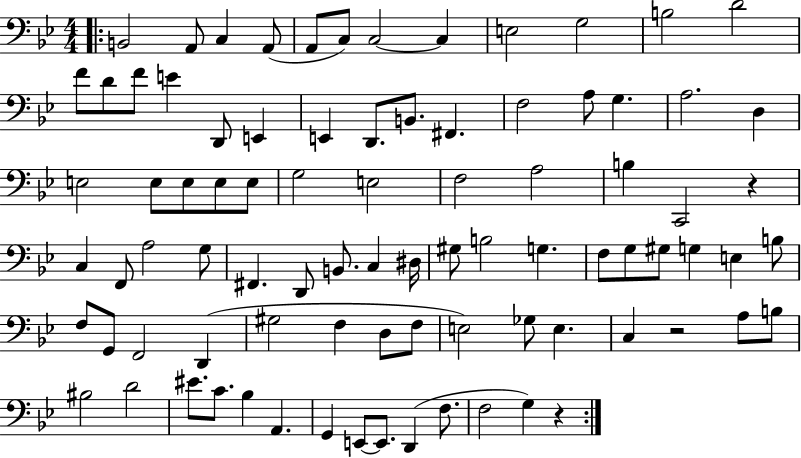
B2/h A2/e C3/q A2/e A2/e C3/e C3/h C3/q E3/h G3/h B3/h D4/h F4/e D4/e F4/e E4/q D2/e E2/q E2/q D2/e. B2/e. F#2/q. F3/h A3/e G3/q. A3/h. D3/q E3/h E3/e E3/e E3/e E3/e G3/h E3/h F3/h A3/h B3/q C2/h R/q C3/q F2/e A3/h G3/e F#2/q. D2/e B2/e. C3/q D#3/s G#3/e B3/h G3/q. F3/e G3/e G#3/e G3/q E3/q B3/e F3/e G2/e F2/h D2/q G#3/h F3/q D3/e F3/e E3/h Gb3/e E3/q. C3/q R/h A3/e B3/e B#3/h D4/h E#4/e. C4/e. Bb3/q A2/q. G2/q E2/e E2/e. D2/q F3/e. F3/h G3/q R/q